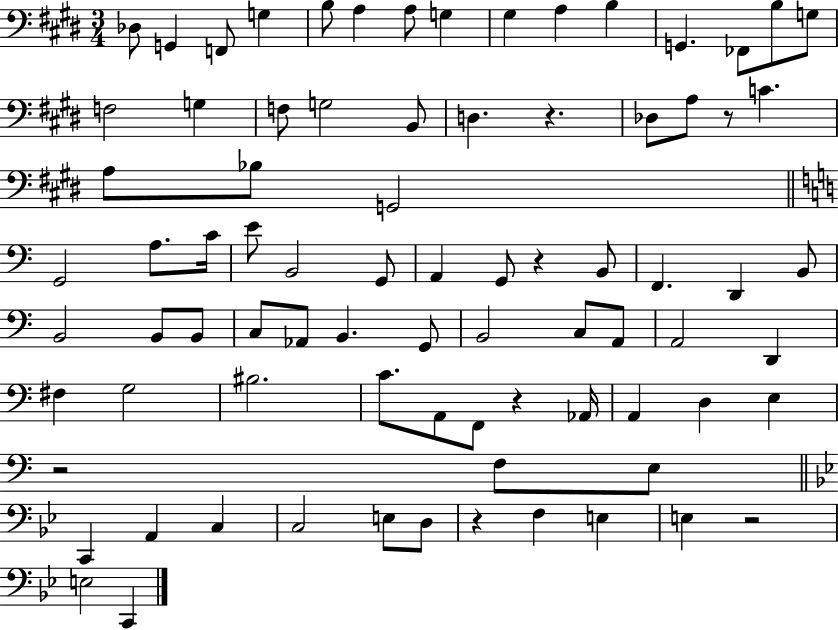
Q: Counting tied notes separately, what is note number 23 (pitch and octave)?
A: A3